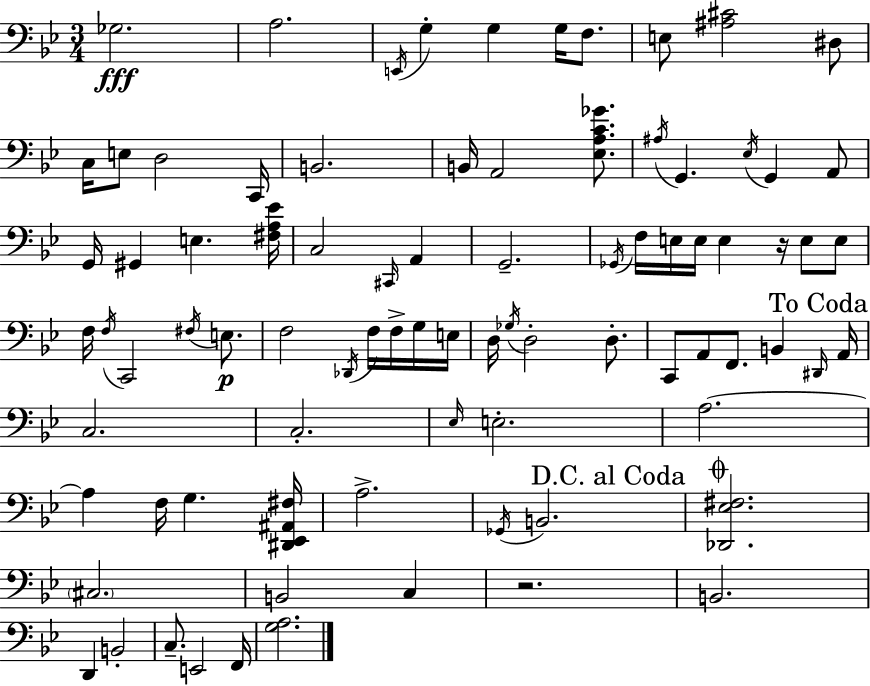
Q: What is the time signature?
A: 3/4